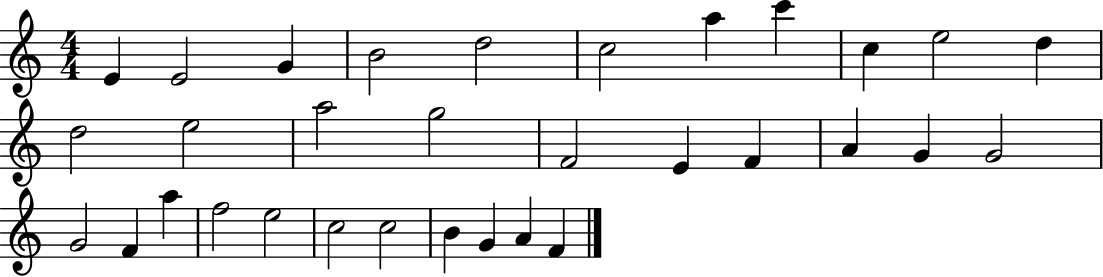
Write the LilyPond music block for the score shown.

{
  \clef treble
  \numericTimeSignature
  \time 4/4
  \key c \major
  e'4 e'2 g'4 | b'2 d''2 | c''2 a''4 c'''4 | c''4 e''2 d''4 | \break d''2 e''2 | a''2 g''2 | f'2 e'4 f'4 | a'4 g'4 g'2 | \break g'2 f'4 a''4 | f''2 e''2 | c''2 c''2 | b'4 g'4 a'4 f'4 | \break \bar "|."
}